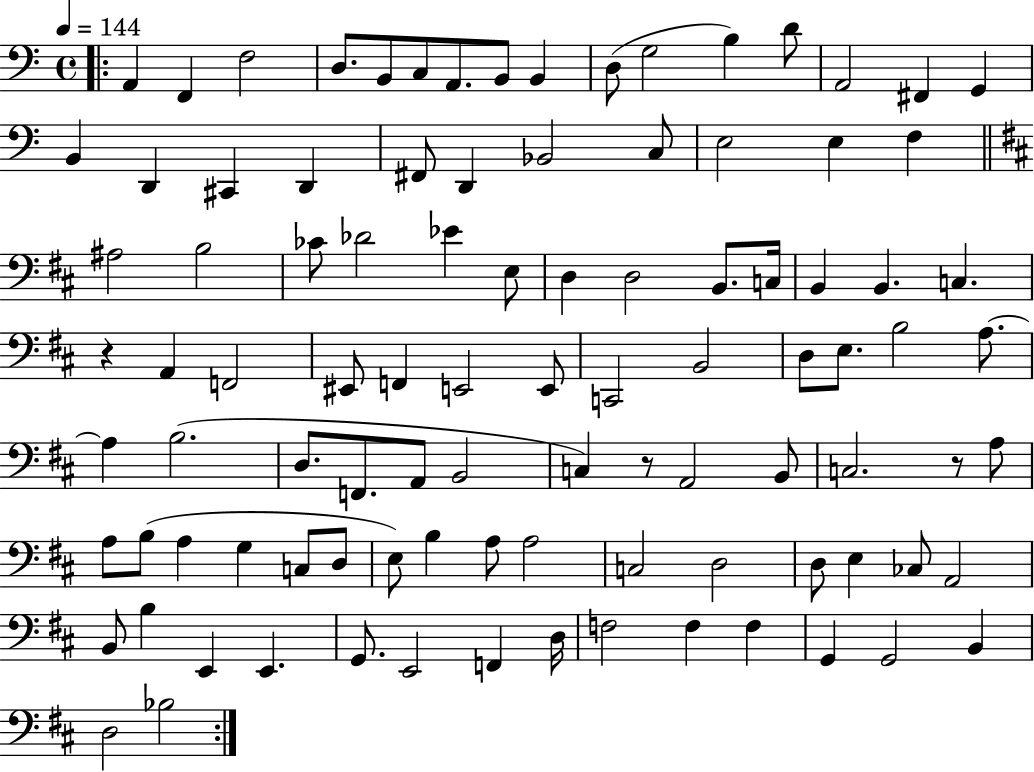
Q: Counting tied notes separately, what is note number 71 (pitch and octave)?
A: B3